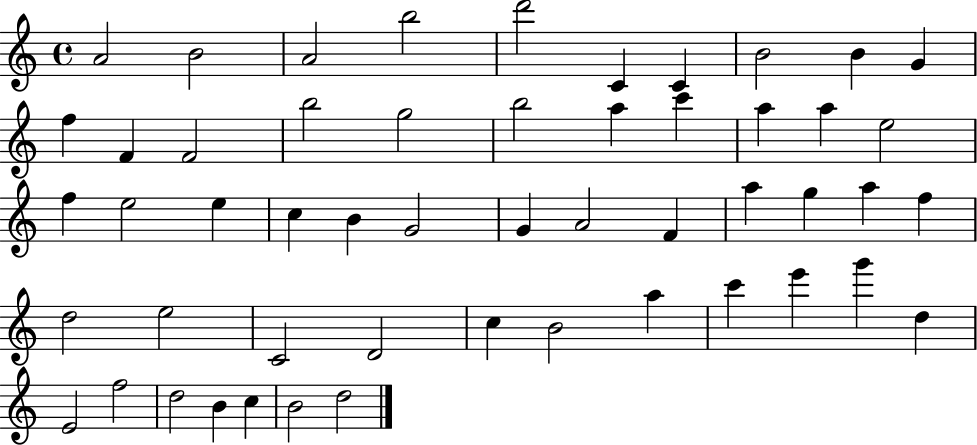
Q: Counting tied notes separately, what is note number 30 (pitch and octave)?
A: F4